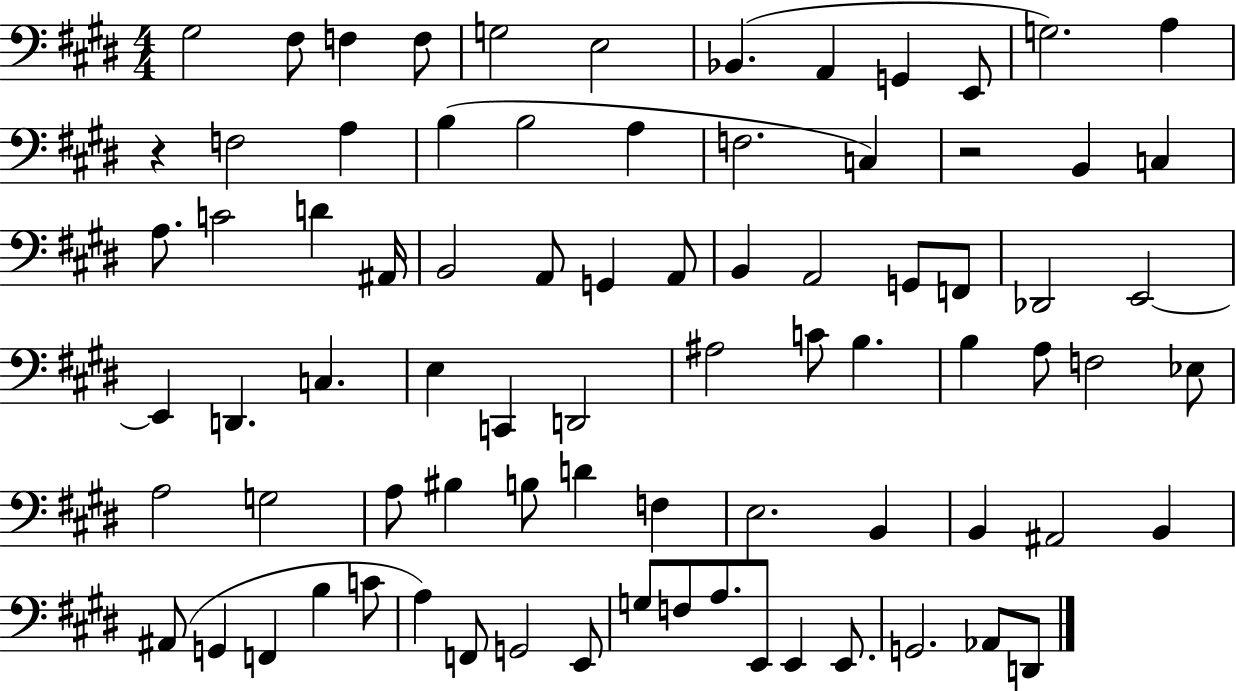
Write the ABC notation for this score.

X:1
T:
M:4/4
L:1/8
K:E clef=bass
G,4 F, =F,2 =F, | =G,4 E,4 | (_B,,3 A,,2 =G,,2 E,, | =G,6) A,2 |
z2 =F,4 A,2 | (B,2 B,4 A,2 | =F,6 =C,2) | z4 B,,2 =C,2 |
A,3/2 =C4 =D2 ^A,,/2 | B,,4 A,, =G,,2 A,, | B,,2 A,,4 =G,, =F,, | _D,,4 E,,4- |
E,,2 =D,,3 =C,3 | E,2 =C,,2 =D,,4 | ^A,4 =C B,3 | B,2 A, =F,4 _E, |
A,4 =G,4 | A, ^B,2 =B, =D2 =F,2 | E,6 B,,2 | B,,2 ^A,,4 B,,2 |
(^A,, =G,,2 =F,,2 B,2 =C | A,2) =F,, =G,,4 E,, | =G, =F, A,3/2 E,, E,,2 E,,3/2 | =G,,6 _A,, =D,, |]